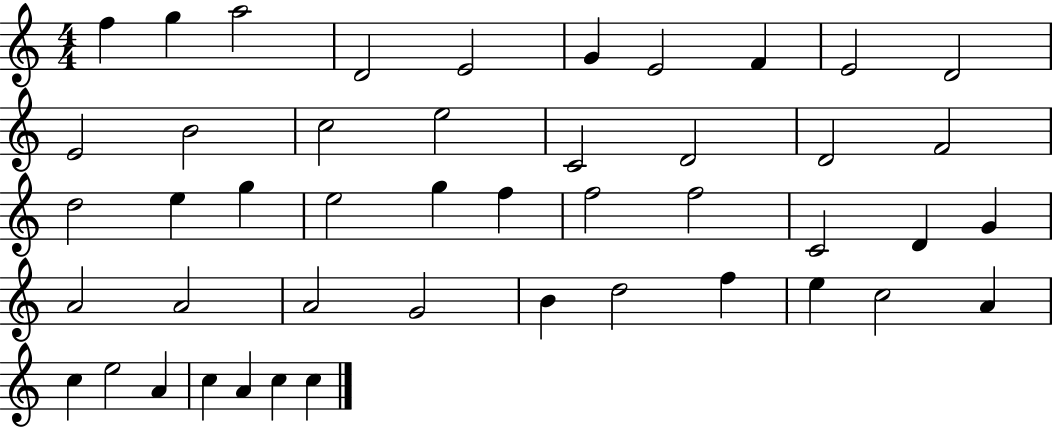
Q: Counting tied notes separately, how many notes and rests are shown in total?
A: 46